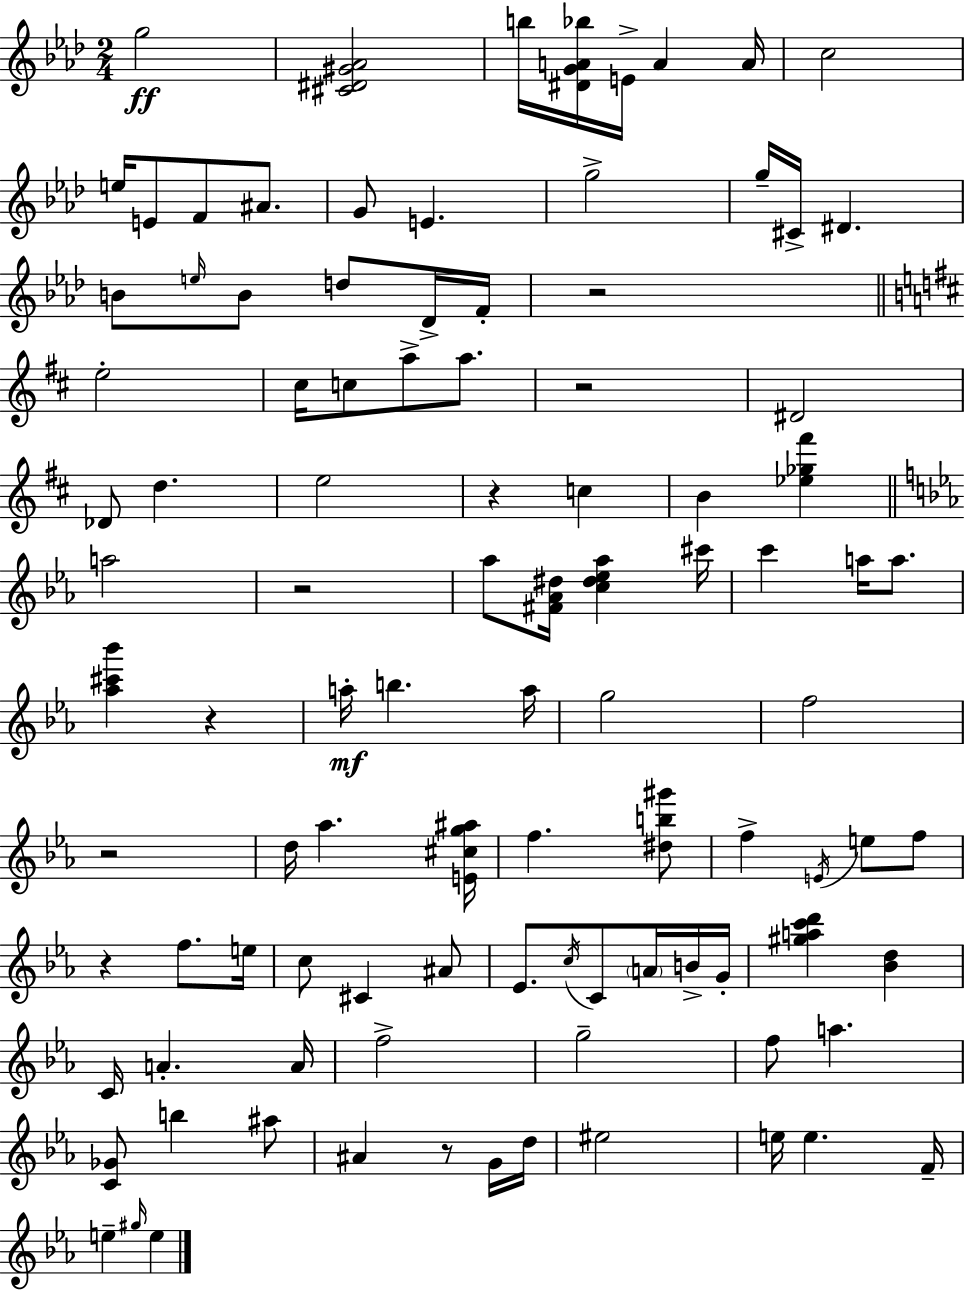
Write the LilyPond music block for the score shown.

{
  \clef treble
  \numericTimeSignature
  \time 2/4
  \key aes \major
  g''2\ff | <cis' dis' gis' aes'>2 | b''16 <dis' g' a' bes''>16 e'16-> a'4 a'16 | c''2 | \break e''16 e'8 f'8 ais'8. | g'8 e'4. | g''2-> | g''16-- cis'16-> dis'4. | \break b'8 \grace { e''16 } b'8 d''8 des'16-> f'16-. | r2 | \bar "||" \break \key b \minor e''2-. | cis''16 c''8 a''8-> a''8. | r2 | dis'2 | \break des'8 d''4. | e''2 | r4 c''4 | b'4 <ees'' ges'' fis'''>4 | \break \bar "||" \break \key c \minor a''2 | r2 | aes''8 <fis' aes' dis''>16 <c'' dis'' ees'' aes''>4 cis'''16 | c'''4 a''16 a''8. | \break <aes'' cis''' bes'''>4 r4 | a''16-.\mf b''4. a''16 | g''2 | f''2 | \break r2 | d''16 aes''4. <e' cis'' g'' ais''>16 | f''4. <dis'' b'' gis'''>8 | f''4-> \acciaccatura { e'16 } e''8 f''8 | \break r4 f''8. e''16 | c''8 cis'4 ais'8 | ees'8. \acciaccatura { c''16 } c'8 \parenthesize a'16 b'16-> g'16-. | <gis'' a'' c''' d'''>4 <bes' d''>4 | \break c'16 a'4.-. a'16 | f''2-> | g''2-- | f''8 a''4. | \break <c' ges'>8 b''4 ais''8 | ais'4 r8 g'16 d''16 | eis''2 | e''16 e''4. f'16-- | \break e''4-- \grace { gis''16 } e''4 | \bar "|."
}